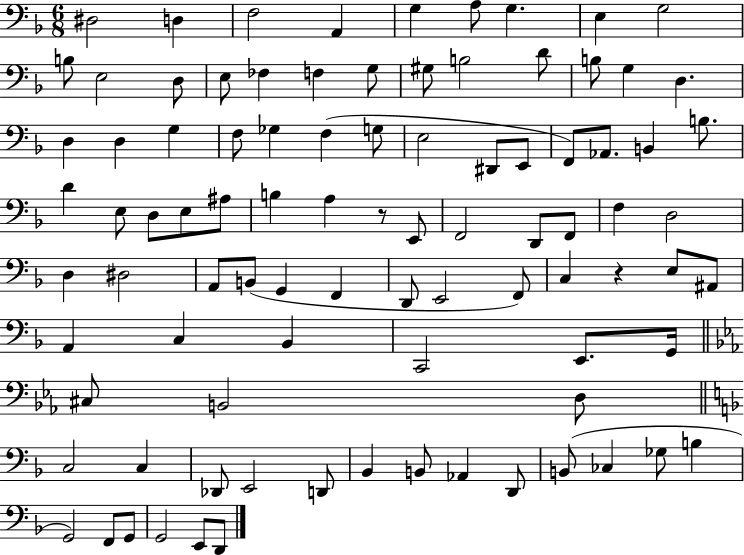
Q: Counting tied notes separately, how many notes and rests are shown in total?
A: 91